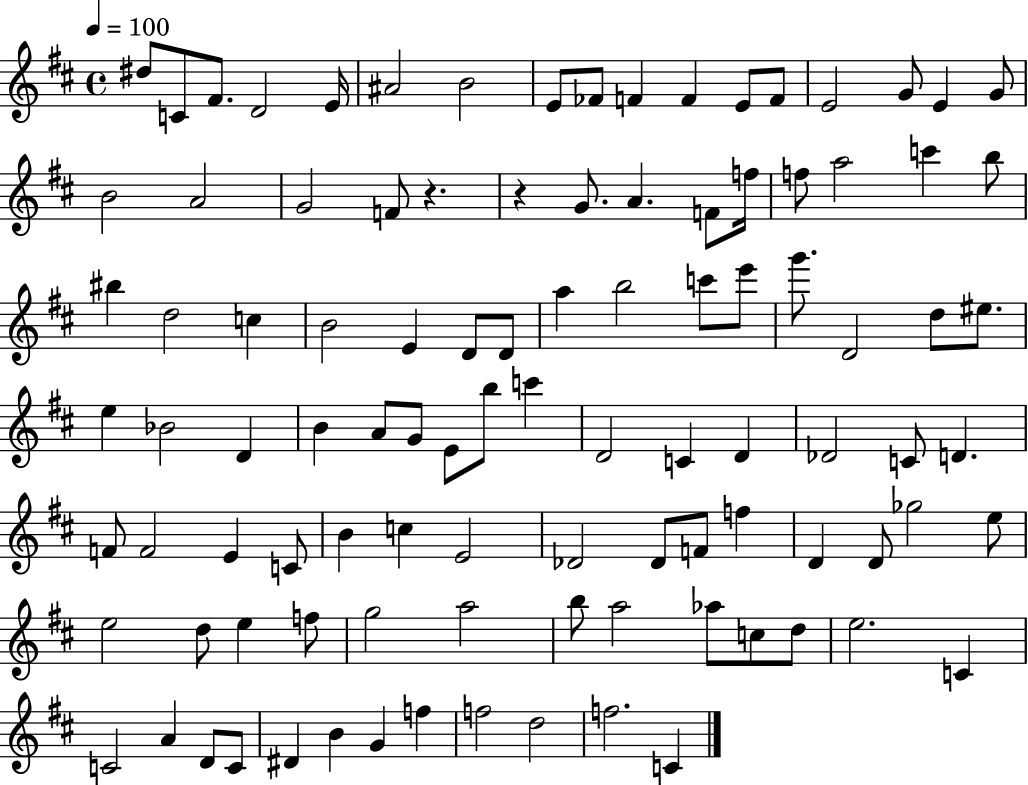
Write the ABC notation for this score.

X:1
T:
M:C
L:1/8
Q:1/4=100
K:D
^d =C F3/2 =D4 E/2 | ^A4 B4 | E _F =F2 =F2 E =F | E4 G E2 G |
B4 A4 | G4 =F z3 | z2 G3/2 A3 =F =f/2 | =f a4 =c'2 b |
^b2 d4 =c2 | B4 E2 D D | a2 b4 =c' e' | g'3/2 D4 d ^e3/2 |
e2 _B4 D2 | B2 A G E b =c'2 | D4 =C2 D2 | _D4 =C =D3 |
=F =F4 E2 =C | B2 =c2 E4 | _D4 _D =F =f2 | D2 D _g4 e |
e4 d e2 =f | g4 a4 | b a4 _a =c d | e6 =C2 |
=C4 A2 D =C | ^D2 B2 G2 =f2 | =f4 d4 | =f6 =C2 |]